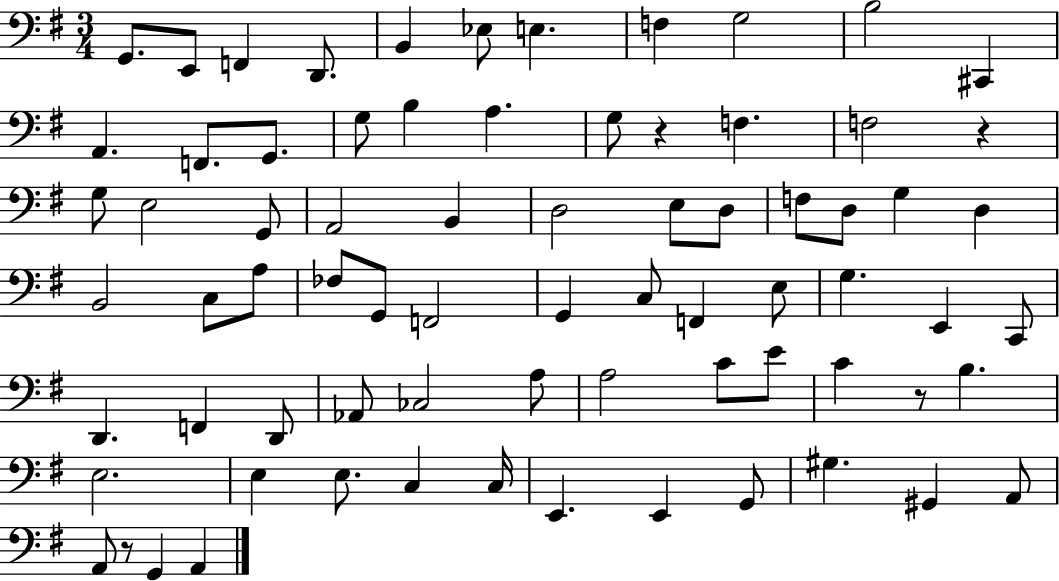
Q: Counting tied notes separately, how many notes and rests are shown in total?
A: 74